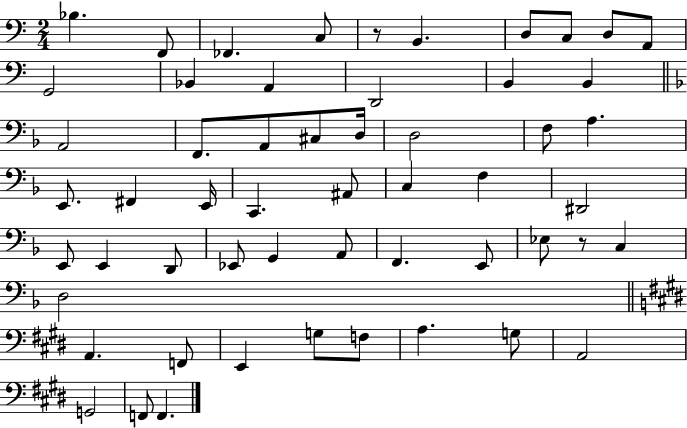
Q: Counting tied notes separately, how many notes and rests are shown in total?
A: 55